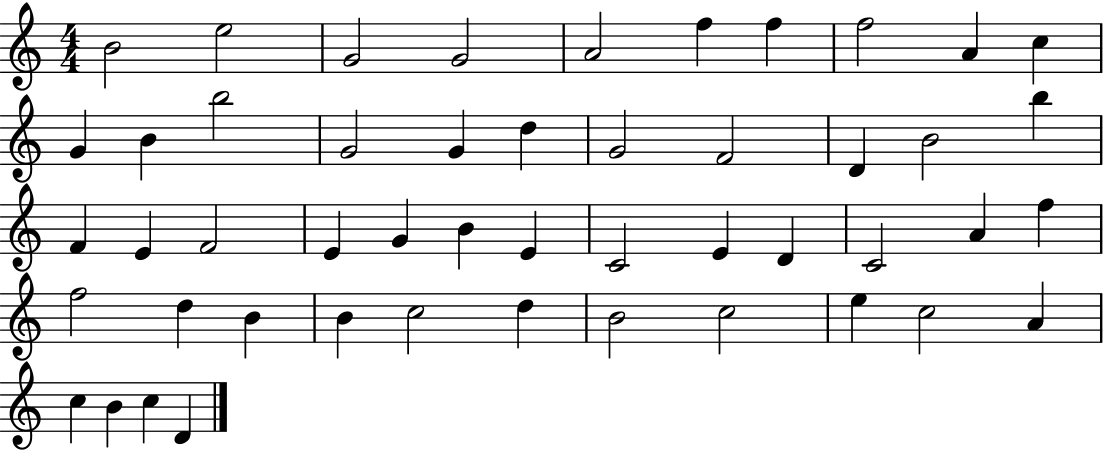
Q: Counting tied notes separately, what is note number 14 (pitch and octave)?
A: G4